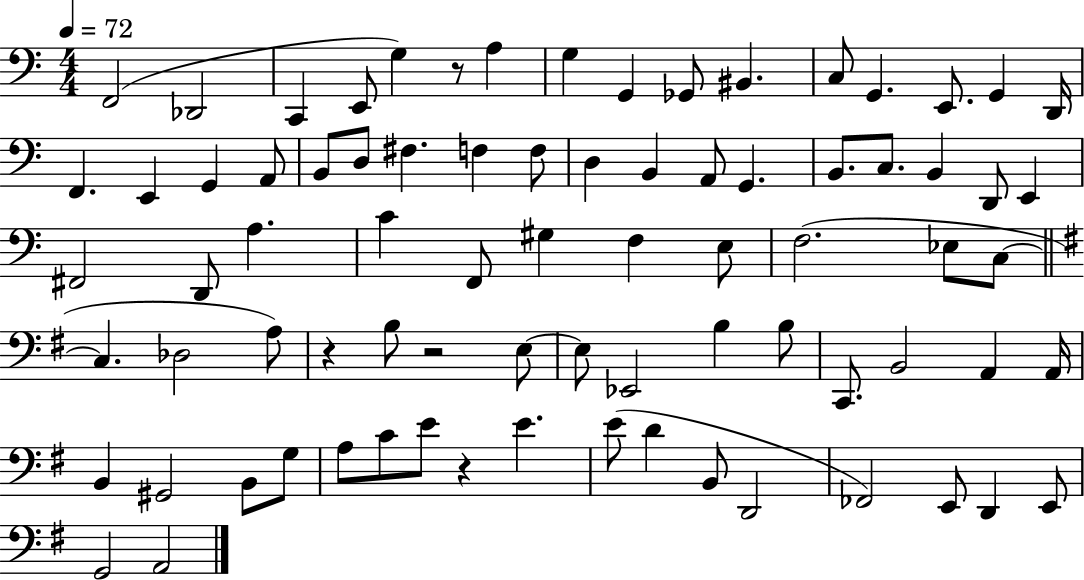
F2/h Db2/h C2/q E2/e G3/q R/e A3/q G3/q G2/q Gb2/e B#2/q. C3/e G2/q. E2/e. G2/q D2/s F2/q. E2/q G2/q A2/e B2/e D3/e F#3/q. F3/q F3/e D3/q B2/q A2/e G2/q. B2/e. C3/e. B2/q D2/e E2/q F#2/h D2/e A3/q. C4/q F2/e G#3/q F3/q E3/e F3/h. Eb3/e C3/e C3/q. Db3/h A3/e R/q B3/e R/h E3/e E3/e Eb2/h B3/q B3/e C2/e. B2/h A2/q A2/s B2/q G#2/h B2/e G3/e A3/e C4/e E4/e R/q E4/q. E4/e D4/q B2/e D2/h Fb2/h E2/e D2/q E2/e G2/h A2/h